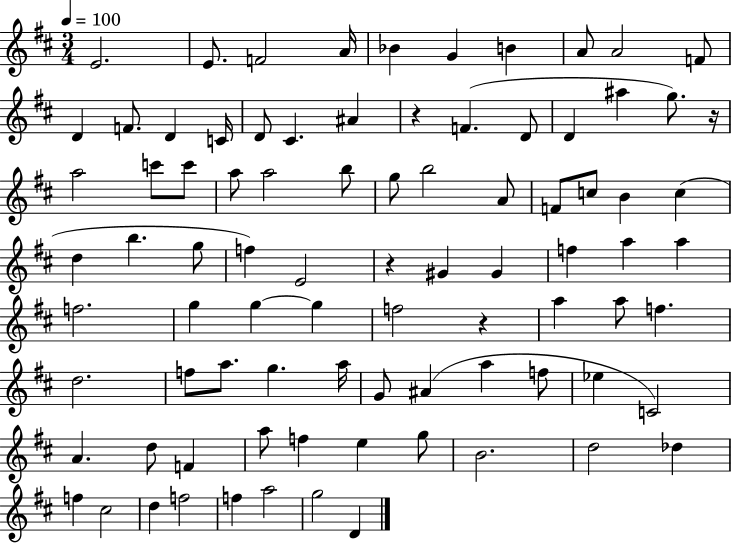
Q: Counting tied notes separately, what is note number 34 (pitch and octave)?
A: B4